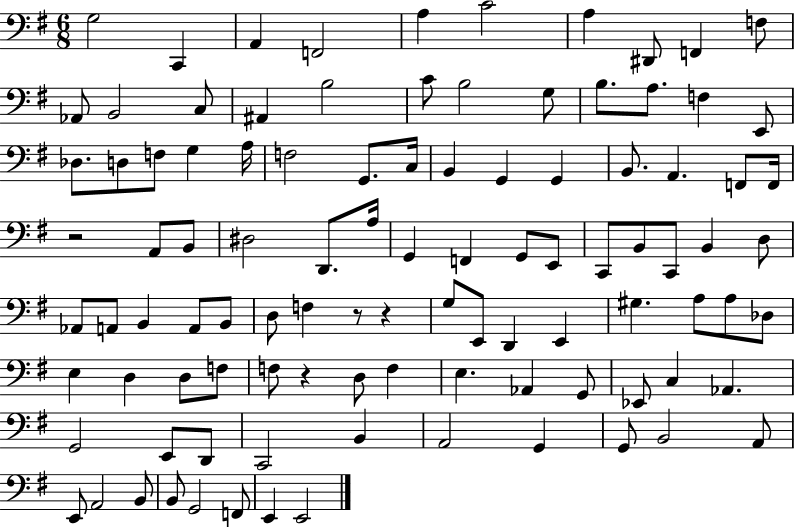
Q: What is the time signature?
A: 6/8